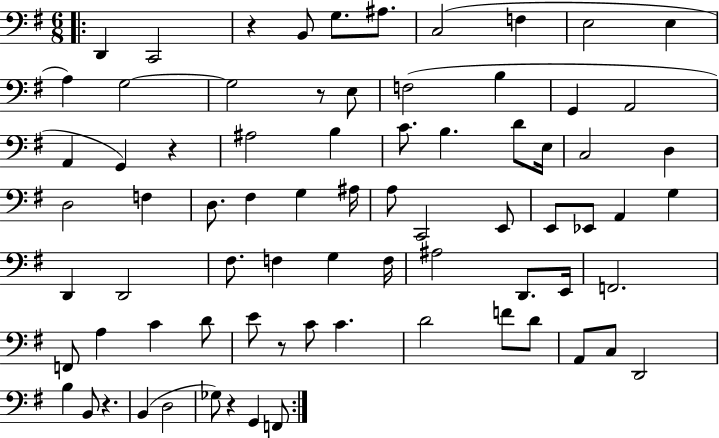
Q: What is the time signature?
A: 6/8